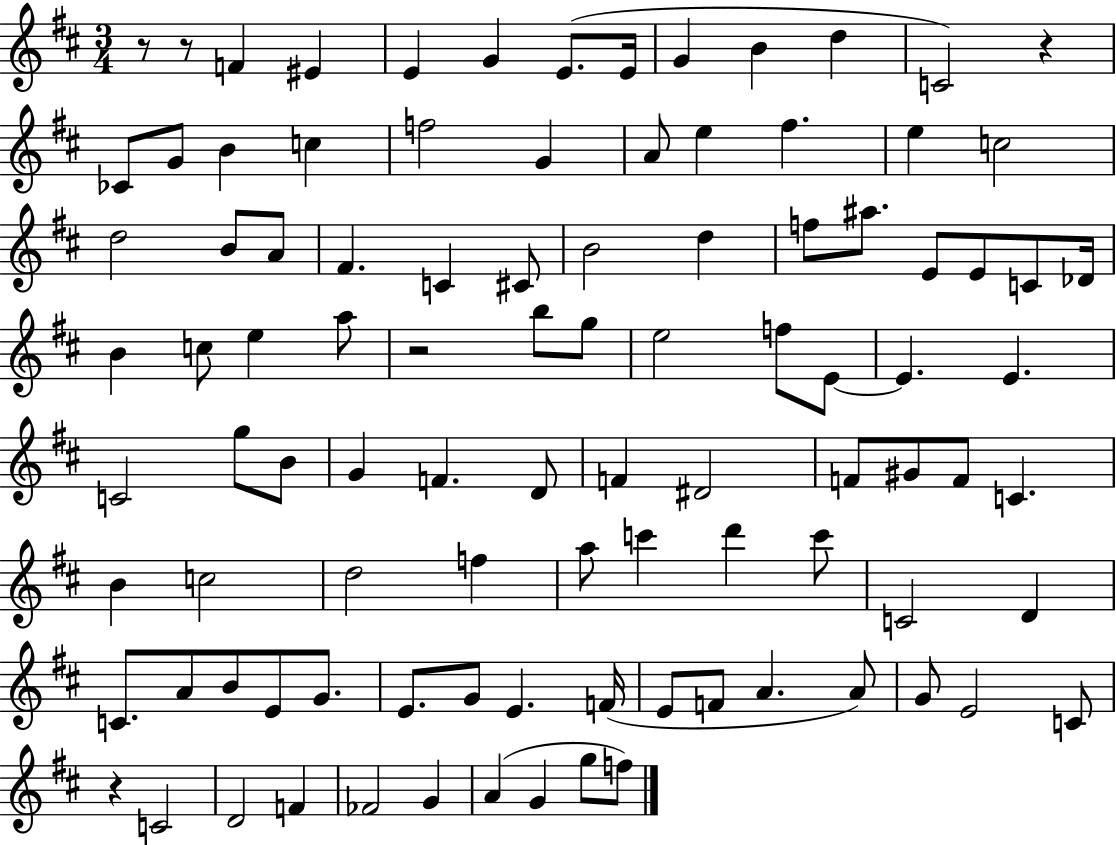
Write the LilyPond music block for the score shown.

{
  \clef treble
  \numericTimeSignature
  \time 3/4
  \key d \major
  r8 r8 f'4 eis'4 | e'4 g'4 e'8.( e'16 | g'4 b'4 d''4 | c'2) r4 | \break ces'8 g'8 b'4 c''4 | f''2 g'4 | a'8 e''4 fis''4. | e''4 c''2 | \break d''2 b'8 a'8 | fis'4. c'4 cis'8 | b'2 d''4 | f''8 ais''8. e'8 e'8 c'8 des'16 | \break b'4 c''8 e''4 a''8 | r2 b''8 g''8 | e''2 f''8 e'8~ | e'4. e'4. | \break c'2 g''8 b'8 | g'4 f'4. d'8 | f'4 dis'2 | f'8 gis'8 f'8 c'4. | \break b'4 c''2 | d''2 f''4 | a''8 c'''4 d'''4 c'''8 | c'2 d'4 | \break c'8. a'8 b'8 e'8 g'8. | e'8. g'8 e'4. f'16( | e'8 f'8 a'4. a'8) | g'8 e'2 c'8 | \break r4 c'2 | d'2 f'4 | fes'2 g'4 | a'4( g'4 g''8 f''8) | \break \bar "|."
}